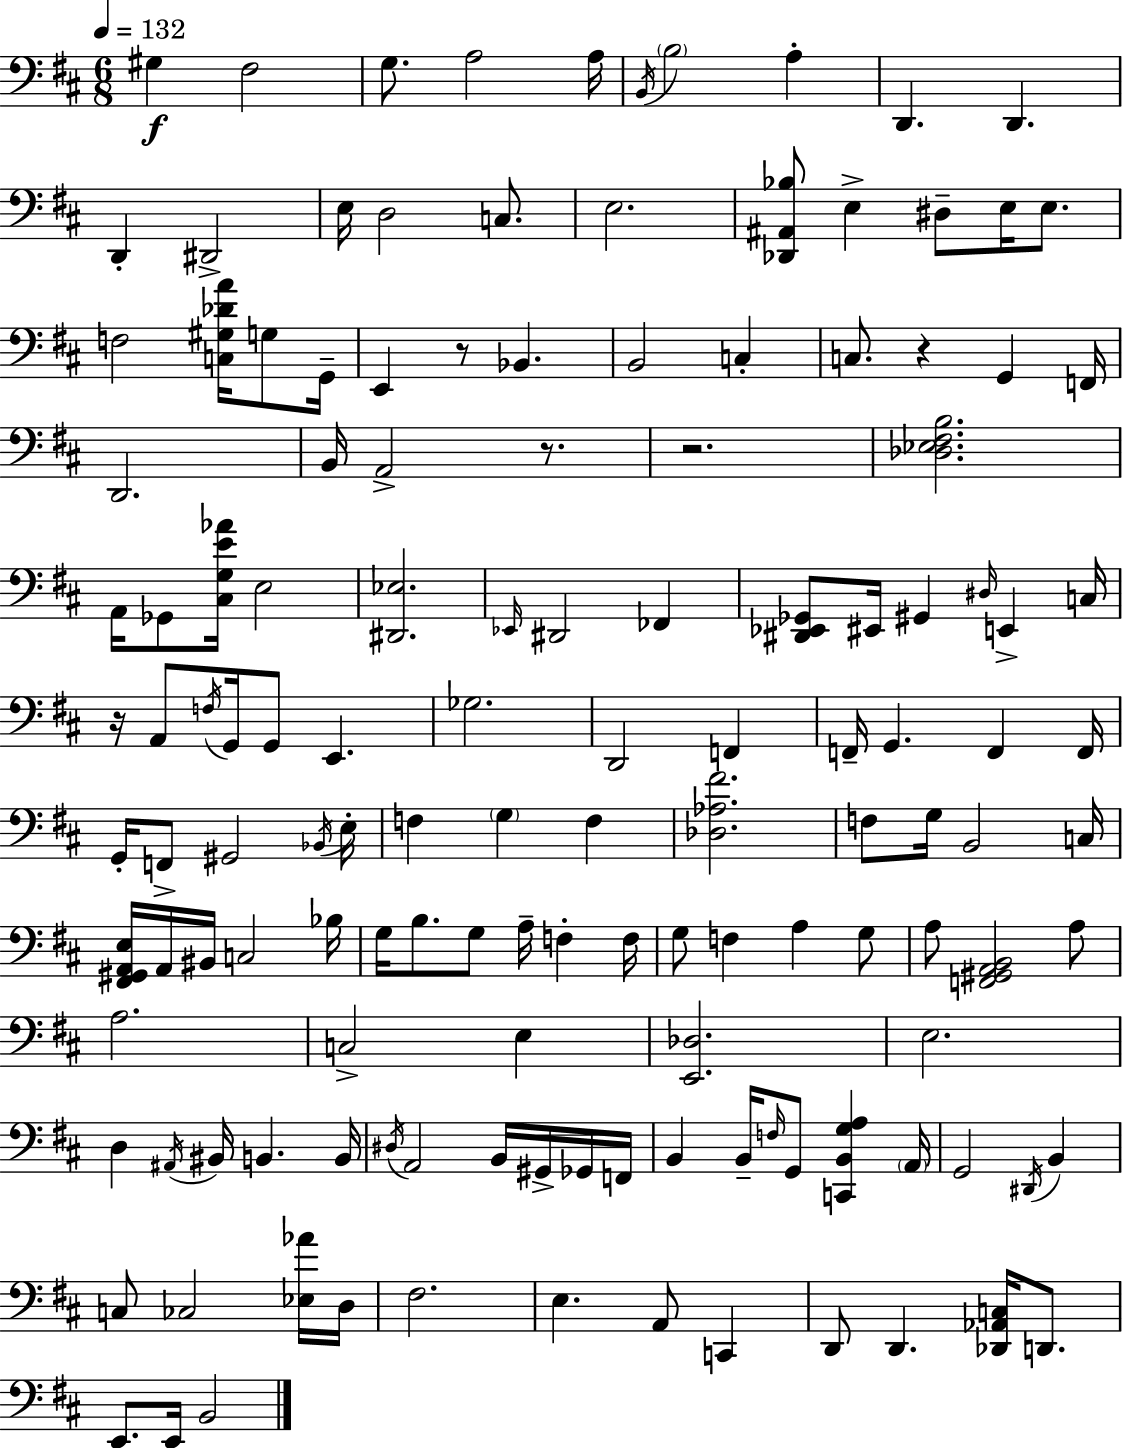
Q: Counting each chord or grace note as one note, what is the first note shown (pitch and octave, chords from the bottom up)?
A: G#3